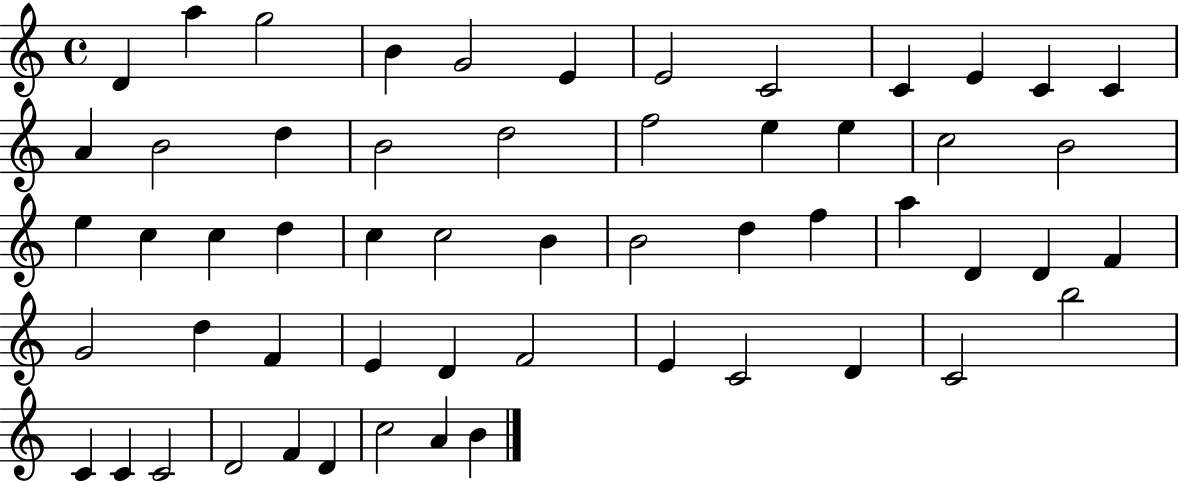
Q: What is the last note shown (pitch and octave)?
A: B4